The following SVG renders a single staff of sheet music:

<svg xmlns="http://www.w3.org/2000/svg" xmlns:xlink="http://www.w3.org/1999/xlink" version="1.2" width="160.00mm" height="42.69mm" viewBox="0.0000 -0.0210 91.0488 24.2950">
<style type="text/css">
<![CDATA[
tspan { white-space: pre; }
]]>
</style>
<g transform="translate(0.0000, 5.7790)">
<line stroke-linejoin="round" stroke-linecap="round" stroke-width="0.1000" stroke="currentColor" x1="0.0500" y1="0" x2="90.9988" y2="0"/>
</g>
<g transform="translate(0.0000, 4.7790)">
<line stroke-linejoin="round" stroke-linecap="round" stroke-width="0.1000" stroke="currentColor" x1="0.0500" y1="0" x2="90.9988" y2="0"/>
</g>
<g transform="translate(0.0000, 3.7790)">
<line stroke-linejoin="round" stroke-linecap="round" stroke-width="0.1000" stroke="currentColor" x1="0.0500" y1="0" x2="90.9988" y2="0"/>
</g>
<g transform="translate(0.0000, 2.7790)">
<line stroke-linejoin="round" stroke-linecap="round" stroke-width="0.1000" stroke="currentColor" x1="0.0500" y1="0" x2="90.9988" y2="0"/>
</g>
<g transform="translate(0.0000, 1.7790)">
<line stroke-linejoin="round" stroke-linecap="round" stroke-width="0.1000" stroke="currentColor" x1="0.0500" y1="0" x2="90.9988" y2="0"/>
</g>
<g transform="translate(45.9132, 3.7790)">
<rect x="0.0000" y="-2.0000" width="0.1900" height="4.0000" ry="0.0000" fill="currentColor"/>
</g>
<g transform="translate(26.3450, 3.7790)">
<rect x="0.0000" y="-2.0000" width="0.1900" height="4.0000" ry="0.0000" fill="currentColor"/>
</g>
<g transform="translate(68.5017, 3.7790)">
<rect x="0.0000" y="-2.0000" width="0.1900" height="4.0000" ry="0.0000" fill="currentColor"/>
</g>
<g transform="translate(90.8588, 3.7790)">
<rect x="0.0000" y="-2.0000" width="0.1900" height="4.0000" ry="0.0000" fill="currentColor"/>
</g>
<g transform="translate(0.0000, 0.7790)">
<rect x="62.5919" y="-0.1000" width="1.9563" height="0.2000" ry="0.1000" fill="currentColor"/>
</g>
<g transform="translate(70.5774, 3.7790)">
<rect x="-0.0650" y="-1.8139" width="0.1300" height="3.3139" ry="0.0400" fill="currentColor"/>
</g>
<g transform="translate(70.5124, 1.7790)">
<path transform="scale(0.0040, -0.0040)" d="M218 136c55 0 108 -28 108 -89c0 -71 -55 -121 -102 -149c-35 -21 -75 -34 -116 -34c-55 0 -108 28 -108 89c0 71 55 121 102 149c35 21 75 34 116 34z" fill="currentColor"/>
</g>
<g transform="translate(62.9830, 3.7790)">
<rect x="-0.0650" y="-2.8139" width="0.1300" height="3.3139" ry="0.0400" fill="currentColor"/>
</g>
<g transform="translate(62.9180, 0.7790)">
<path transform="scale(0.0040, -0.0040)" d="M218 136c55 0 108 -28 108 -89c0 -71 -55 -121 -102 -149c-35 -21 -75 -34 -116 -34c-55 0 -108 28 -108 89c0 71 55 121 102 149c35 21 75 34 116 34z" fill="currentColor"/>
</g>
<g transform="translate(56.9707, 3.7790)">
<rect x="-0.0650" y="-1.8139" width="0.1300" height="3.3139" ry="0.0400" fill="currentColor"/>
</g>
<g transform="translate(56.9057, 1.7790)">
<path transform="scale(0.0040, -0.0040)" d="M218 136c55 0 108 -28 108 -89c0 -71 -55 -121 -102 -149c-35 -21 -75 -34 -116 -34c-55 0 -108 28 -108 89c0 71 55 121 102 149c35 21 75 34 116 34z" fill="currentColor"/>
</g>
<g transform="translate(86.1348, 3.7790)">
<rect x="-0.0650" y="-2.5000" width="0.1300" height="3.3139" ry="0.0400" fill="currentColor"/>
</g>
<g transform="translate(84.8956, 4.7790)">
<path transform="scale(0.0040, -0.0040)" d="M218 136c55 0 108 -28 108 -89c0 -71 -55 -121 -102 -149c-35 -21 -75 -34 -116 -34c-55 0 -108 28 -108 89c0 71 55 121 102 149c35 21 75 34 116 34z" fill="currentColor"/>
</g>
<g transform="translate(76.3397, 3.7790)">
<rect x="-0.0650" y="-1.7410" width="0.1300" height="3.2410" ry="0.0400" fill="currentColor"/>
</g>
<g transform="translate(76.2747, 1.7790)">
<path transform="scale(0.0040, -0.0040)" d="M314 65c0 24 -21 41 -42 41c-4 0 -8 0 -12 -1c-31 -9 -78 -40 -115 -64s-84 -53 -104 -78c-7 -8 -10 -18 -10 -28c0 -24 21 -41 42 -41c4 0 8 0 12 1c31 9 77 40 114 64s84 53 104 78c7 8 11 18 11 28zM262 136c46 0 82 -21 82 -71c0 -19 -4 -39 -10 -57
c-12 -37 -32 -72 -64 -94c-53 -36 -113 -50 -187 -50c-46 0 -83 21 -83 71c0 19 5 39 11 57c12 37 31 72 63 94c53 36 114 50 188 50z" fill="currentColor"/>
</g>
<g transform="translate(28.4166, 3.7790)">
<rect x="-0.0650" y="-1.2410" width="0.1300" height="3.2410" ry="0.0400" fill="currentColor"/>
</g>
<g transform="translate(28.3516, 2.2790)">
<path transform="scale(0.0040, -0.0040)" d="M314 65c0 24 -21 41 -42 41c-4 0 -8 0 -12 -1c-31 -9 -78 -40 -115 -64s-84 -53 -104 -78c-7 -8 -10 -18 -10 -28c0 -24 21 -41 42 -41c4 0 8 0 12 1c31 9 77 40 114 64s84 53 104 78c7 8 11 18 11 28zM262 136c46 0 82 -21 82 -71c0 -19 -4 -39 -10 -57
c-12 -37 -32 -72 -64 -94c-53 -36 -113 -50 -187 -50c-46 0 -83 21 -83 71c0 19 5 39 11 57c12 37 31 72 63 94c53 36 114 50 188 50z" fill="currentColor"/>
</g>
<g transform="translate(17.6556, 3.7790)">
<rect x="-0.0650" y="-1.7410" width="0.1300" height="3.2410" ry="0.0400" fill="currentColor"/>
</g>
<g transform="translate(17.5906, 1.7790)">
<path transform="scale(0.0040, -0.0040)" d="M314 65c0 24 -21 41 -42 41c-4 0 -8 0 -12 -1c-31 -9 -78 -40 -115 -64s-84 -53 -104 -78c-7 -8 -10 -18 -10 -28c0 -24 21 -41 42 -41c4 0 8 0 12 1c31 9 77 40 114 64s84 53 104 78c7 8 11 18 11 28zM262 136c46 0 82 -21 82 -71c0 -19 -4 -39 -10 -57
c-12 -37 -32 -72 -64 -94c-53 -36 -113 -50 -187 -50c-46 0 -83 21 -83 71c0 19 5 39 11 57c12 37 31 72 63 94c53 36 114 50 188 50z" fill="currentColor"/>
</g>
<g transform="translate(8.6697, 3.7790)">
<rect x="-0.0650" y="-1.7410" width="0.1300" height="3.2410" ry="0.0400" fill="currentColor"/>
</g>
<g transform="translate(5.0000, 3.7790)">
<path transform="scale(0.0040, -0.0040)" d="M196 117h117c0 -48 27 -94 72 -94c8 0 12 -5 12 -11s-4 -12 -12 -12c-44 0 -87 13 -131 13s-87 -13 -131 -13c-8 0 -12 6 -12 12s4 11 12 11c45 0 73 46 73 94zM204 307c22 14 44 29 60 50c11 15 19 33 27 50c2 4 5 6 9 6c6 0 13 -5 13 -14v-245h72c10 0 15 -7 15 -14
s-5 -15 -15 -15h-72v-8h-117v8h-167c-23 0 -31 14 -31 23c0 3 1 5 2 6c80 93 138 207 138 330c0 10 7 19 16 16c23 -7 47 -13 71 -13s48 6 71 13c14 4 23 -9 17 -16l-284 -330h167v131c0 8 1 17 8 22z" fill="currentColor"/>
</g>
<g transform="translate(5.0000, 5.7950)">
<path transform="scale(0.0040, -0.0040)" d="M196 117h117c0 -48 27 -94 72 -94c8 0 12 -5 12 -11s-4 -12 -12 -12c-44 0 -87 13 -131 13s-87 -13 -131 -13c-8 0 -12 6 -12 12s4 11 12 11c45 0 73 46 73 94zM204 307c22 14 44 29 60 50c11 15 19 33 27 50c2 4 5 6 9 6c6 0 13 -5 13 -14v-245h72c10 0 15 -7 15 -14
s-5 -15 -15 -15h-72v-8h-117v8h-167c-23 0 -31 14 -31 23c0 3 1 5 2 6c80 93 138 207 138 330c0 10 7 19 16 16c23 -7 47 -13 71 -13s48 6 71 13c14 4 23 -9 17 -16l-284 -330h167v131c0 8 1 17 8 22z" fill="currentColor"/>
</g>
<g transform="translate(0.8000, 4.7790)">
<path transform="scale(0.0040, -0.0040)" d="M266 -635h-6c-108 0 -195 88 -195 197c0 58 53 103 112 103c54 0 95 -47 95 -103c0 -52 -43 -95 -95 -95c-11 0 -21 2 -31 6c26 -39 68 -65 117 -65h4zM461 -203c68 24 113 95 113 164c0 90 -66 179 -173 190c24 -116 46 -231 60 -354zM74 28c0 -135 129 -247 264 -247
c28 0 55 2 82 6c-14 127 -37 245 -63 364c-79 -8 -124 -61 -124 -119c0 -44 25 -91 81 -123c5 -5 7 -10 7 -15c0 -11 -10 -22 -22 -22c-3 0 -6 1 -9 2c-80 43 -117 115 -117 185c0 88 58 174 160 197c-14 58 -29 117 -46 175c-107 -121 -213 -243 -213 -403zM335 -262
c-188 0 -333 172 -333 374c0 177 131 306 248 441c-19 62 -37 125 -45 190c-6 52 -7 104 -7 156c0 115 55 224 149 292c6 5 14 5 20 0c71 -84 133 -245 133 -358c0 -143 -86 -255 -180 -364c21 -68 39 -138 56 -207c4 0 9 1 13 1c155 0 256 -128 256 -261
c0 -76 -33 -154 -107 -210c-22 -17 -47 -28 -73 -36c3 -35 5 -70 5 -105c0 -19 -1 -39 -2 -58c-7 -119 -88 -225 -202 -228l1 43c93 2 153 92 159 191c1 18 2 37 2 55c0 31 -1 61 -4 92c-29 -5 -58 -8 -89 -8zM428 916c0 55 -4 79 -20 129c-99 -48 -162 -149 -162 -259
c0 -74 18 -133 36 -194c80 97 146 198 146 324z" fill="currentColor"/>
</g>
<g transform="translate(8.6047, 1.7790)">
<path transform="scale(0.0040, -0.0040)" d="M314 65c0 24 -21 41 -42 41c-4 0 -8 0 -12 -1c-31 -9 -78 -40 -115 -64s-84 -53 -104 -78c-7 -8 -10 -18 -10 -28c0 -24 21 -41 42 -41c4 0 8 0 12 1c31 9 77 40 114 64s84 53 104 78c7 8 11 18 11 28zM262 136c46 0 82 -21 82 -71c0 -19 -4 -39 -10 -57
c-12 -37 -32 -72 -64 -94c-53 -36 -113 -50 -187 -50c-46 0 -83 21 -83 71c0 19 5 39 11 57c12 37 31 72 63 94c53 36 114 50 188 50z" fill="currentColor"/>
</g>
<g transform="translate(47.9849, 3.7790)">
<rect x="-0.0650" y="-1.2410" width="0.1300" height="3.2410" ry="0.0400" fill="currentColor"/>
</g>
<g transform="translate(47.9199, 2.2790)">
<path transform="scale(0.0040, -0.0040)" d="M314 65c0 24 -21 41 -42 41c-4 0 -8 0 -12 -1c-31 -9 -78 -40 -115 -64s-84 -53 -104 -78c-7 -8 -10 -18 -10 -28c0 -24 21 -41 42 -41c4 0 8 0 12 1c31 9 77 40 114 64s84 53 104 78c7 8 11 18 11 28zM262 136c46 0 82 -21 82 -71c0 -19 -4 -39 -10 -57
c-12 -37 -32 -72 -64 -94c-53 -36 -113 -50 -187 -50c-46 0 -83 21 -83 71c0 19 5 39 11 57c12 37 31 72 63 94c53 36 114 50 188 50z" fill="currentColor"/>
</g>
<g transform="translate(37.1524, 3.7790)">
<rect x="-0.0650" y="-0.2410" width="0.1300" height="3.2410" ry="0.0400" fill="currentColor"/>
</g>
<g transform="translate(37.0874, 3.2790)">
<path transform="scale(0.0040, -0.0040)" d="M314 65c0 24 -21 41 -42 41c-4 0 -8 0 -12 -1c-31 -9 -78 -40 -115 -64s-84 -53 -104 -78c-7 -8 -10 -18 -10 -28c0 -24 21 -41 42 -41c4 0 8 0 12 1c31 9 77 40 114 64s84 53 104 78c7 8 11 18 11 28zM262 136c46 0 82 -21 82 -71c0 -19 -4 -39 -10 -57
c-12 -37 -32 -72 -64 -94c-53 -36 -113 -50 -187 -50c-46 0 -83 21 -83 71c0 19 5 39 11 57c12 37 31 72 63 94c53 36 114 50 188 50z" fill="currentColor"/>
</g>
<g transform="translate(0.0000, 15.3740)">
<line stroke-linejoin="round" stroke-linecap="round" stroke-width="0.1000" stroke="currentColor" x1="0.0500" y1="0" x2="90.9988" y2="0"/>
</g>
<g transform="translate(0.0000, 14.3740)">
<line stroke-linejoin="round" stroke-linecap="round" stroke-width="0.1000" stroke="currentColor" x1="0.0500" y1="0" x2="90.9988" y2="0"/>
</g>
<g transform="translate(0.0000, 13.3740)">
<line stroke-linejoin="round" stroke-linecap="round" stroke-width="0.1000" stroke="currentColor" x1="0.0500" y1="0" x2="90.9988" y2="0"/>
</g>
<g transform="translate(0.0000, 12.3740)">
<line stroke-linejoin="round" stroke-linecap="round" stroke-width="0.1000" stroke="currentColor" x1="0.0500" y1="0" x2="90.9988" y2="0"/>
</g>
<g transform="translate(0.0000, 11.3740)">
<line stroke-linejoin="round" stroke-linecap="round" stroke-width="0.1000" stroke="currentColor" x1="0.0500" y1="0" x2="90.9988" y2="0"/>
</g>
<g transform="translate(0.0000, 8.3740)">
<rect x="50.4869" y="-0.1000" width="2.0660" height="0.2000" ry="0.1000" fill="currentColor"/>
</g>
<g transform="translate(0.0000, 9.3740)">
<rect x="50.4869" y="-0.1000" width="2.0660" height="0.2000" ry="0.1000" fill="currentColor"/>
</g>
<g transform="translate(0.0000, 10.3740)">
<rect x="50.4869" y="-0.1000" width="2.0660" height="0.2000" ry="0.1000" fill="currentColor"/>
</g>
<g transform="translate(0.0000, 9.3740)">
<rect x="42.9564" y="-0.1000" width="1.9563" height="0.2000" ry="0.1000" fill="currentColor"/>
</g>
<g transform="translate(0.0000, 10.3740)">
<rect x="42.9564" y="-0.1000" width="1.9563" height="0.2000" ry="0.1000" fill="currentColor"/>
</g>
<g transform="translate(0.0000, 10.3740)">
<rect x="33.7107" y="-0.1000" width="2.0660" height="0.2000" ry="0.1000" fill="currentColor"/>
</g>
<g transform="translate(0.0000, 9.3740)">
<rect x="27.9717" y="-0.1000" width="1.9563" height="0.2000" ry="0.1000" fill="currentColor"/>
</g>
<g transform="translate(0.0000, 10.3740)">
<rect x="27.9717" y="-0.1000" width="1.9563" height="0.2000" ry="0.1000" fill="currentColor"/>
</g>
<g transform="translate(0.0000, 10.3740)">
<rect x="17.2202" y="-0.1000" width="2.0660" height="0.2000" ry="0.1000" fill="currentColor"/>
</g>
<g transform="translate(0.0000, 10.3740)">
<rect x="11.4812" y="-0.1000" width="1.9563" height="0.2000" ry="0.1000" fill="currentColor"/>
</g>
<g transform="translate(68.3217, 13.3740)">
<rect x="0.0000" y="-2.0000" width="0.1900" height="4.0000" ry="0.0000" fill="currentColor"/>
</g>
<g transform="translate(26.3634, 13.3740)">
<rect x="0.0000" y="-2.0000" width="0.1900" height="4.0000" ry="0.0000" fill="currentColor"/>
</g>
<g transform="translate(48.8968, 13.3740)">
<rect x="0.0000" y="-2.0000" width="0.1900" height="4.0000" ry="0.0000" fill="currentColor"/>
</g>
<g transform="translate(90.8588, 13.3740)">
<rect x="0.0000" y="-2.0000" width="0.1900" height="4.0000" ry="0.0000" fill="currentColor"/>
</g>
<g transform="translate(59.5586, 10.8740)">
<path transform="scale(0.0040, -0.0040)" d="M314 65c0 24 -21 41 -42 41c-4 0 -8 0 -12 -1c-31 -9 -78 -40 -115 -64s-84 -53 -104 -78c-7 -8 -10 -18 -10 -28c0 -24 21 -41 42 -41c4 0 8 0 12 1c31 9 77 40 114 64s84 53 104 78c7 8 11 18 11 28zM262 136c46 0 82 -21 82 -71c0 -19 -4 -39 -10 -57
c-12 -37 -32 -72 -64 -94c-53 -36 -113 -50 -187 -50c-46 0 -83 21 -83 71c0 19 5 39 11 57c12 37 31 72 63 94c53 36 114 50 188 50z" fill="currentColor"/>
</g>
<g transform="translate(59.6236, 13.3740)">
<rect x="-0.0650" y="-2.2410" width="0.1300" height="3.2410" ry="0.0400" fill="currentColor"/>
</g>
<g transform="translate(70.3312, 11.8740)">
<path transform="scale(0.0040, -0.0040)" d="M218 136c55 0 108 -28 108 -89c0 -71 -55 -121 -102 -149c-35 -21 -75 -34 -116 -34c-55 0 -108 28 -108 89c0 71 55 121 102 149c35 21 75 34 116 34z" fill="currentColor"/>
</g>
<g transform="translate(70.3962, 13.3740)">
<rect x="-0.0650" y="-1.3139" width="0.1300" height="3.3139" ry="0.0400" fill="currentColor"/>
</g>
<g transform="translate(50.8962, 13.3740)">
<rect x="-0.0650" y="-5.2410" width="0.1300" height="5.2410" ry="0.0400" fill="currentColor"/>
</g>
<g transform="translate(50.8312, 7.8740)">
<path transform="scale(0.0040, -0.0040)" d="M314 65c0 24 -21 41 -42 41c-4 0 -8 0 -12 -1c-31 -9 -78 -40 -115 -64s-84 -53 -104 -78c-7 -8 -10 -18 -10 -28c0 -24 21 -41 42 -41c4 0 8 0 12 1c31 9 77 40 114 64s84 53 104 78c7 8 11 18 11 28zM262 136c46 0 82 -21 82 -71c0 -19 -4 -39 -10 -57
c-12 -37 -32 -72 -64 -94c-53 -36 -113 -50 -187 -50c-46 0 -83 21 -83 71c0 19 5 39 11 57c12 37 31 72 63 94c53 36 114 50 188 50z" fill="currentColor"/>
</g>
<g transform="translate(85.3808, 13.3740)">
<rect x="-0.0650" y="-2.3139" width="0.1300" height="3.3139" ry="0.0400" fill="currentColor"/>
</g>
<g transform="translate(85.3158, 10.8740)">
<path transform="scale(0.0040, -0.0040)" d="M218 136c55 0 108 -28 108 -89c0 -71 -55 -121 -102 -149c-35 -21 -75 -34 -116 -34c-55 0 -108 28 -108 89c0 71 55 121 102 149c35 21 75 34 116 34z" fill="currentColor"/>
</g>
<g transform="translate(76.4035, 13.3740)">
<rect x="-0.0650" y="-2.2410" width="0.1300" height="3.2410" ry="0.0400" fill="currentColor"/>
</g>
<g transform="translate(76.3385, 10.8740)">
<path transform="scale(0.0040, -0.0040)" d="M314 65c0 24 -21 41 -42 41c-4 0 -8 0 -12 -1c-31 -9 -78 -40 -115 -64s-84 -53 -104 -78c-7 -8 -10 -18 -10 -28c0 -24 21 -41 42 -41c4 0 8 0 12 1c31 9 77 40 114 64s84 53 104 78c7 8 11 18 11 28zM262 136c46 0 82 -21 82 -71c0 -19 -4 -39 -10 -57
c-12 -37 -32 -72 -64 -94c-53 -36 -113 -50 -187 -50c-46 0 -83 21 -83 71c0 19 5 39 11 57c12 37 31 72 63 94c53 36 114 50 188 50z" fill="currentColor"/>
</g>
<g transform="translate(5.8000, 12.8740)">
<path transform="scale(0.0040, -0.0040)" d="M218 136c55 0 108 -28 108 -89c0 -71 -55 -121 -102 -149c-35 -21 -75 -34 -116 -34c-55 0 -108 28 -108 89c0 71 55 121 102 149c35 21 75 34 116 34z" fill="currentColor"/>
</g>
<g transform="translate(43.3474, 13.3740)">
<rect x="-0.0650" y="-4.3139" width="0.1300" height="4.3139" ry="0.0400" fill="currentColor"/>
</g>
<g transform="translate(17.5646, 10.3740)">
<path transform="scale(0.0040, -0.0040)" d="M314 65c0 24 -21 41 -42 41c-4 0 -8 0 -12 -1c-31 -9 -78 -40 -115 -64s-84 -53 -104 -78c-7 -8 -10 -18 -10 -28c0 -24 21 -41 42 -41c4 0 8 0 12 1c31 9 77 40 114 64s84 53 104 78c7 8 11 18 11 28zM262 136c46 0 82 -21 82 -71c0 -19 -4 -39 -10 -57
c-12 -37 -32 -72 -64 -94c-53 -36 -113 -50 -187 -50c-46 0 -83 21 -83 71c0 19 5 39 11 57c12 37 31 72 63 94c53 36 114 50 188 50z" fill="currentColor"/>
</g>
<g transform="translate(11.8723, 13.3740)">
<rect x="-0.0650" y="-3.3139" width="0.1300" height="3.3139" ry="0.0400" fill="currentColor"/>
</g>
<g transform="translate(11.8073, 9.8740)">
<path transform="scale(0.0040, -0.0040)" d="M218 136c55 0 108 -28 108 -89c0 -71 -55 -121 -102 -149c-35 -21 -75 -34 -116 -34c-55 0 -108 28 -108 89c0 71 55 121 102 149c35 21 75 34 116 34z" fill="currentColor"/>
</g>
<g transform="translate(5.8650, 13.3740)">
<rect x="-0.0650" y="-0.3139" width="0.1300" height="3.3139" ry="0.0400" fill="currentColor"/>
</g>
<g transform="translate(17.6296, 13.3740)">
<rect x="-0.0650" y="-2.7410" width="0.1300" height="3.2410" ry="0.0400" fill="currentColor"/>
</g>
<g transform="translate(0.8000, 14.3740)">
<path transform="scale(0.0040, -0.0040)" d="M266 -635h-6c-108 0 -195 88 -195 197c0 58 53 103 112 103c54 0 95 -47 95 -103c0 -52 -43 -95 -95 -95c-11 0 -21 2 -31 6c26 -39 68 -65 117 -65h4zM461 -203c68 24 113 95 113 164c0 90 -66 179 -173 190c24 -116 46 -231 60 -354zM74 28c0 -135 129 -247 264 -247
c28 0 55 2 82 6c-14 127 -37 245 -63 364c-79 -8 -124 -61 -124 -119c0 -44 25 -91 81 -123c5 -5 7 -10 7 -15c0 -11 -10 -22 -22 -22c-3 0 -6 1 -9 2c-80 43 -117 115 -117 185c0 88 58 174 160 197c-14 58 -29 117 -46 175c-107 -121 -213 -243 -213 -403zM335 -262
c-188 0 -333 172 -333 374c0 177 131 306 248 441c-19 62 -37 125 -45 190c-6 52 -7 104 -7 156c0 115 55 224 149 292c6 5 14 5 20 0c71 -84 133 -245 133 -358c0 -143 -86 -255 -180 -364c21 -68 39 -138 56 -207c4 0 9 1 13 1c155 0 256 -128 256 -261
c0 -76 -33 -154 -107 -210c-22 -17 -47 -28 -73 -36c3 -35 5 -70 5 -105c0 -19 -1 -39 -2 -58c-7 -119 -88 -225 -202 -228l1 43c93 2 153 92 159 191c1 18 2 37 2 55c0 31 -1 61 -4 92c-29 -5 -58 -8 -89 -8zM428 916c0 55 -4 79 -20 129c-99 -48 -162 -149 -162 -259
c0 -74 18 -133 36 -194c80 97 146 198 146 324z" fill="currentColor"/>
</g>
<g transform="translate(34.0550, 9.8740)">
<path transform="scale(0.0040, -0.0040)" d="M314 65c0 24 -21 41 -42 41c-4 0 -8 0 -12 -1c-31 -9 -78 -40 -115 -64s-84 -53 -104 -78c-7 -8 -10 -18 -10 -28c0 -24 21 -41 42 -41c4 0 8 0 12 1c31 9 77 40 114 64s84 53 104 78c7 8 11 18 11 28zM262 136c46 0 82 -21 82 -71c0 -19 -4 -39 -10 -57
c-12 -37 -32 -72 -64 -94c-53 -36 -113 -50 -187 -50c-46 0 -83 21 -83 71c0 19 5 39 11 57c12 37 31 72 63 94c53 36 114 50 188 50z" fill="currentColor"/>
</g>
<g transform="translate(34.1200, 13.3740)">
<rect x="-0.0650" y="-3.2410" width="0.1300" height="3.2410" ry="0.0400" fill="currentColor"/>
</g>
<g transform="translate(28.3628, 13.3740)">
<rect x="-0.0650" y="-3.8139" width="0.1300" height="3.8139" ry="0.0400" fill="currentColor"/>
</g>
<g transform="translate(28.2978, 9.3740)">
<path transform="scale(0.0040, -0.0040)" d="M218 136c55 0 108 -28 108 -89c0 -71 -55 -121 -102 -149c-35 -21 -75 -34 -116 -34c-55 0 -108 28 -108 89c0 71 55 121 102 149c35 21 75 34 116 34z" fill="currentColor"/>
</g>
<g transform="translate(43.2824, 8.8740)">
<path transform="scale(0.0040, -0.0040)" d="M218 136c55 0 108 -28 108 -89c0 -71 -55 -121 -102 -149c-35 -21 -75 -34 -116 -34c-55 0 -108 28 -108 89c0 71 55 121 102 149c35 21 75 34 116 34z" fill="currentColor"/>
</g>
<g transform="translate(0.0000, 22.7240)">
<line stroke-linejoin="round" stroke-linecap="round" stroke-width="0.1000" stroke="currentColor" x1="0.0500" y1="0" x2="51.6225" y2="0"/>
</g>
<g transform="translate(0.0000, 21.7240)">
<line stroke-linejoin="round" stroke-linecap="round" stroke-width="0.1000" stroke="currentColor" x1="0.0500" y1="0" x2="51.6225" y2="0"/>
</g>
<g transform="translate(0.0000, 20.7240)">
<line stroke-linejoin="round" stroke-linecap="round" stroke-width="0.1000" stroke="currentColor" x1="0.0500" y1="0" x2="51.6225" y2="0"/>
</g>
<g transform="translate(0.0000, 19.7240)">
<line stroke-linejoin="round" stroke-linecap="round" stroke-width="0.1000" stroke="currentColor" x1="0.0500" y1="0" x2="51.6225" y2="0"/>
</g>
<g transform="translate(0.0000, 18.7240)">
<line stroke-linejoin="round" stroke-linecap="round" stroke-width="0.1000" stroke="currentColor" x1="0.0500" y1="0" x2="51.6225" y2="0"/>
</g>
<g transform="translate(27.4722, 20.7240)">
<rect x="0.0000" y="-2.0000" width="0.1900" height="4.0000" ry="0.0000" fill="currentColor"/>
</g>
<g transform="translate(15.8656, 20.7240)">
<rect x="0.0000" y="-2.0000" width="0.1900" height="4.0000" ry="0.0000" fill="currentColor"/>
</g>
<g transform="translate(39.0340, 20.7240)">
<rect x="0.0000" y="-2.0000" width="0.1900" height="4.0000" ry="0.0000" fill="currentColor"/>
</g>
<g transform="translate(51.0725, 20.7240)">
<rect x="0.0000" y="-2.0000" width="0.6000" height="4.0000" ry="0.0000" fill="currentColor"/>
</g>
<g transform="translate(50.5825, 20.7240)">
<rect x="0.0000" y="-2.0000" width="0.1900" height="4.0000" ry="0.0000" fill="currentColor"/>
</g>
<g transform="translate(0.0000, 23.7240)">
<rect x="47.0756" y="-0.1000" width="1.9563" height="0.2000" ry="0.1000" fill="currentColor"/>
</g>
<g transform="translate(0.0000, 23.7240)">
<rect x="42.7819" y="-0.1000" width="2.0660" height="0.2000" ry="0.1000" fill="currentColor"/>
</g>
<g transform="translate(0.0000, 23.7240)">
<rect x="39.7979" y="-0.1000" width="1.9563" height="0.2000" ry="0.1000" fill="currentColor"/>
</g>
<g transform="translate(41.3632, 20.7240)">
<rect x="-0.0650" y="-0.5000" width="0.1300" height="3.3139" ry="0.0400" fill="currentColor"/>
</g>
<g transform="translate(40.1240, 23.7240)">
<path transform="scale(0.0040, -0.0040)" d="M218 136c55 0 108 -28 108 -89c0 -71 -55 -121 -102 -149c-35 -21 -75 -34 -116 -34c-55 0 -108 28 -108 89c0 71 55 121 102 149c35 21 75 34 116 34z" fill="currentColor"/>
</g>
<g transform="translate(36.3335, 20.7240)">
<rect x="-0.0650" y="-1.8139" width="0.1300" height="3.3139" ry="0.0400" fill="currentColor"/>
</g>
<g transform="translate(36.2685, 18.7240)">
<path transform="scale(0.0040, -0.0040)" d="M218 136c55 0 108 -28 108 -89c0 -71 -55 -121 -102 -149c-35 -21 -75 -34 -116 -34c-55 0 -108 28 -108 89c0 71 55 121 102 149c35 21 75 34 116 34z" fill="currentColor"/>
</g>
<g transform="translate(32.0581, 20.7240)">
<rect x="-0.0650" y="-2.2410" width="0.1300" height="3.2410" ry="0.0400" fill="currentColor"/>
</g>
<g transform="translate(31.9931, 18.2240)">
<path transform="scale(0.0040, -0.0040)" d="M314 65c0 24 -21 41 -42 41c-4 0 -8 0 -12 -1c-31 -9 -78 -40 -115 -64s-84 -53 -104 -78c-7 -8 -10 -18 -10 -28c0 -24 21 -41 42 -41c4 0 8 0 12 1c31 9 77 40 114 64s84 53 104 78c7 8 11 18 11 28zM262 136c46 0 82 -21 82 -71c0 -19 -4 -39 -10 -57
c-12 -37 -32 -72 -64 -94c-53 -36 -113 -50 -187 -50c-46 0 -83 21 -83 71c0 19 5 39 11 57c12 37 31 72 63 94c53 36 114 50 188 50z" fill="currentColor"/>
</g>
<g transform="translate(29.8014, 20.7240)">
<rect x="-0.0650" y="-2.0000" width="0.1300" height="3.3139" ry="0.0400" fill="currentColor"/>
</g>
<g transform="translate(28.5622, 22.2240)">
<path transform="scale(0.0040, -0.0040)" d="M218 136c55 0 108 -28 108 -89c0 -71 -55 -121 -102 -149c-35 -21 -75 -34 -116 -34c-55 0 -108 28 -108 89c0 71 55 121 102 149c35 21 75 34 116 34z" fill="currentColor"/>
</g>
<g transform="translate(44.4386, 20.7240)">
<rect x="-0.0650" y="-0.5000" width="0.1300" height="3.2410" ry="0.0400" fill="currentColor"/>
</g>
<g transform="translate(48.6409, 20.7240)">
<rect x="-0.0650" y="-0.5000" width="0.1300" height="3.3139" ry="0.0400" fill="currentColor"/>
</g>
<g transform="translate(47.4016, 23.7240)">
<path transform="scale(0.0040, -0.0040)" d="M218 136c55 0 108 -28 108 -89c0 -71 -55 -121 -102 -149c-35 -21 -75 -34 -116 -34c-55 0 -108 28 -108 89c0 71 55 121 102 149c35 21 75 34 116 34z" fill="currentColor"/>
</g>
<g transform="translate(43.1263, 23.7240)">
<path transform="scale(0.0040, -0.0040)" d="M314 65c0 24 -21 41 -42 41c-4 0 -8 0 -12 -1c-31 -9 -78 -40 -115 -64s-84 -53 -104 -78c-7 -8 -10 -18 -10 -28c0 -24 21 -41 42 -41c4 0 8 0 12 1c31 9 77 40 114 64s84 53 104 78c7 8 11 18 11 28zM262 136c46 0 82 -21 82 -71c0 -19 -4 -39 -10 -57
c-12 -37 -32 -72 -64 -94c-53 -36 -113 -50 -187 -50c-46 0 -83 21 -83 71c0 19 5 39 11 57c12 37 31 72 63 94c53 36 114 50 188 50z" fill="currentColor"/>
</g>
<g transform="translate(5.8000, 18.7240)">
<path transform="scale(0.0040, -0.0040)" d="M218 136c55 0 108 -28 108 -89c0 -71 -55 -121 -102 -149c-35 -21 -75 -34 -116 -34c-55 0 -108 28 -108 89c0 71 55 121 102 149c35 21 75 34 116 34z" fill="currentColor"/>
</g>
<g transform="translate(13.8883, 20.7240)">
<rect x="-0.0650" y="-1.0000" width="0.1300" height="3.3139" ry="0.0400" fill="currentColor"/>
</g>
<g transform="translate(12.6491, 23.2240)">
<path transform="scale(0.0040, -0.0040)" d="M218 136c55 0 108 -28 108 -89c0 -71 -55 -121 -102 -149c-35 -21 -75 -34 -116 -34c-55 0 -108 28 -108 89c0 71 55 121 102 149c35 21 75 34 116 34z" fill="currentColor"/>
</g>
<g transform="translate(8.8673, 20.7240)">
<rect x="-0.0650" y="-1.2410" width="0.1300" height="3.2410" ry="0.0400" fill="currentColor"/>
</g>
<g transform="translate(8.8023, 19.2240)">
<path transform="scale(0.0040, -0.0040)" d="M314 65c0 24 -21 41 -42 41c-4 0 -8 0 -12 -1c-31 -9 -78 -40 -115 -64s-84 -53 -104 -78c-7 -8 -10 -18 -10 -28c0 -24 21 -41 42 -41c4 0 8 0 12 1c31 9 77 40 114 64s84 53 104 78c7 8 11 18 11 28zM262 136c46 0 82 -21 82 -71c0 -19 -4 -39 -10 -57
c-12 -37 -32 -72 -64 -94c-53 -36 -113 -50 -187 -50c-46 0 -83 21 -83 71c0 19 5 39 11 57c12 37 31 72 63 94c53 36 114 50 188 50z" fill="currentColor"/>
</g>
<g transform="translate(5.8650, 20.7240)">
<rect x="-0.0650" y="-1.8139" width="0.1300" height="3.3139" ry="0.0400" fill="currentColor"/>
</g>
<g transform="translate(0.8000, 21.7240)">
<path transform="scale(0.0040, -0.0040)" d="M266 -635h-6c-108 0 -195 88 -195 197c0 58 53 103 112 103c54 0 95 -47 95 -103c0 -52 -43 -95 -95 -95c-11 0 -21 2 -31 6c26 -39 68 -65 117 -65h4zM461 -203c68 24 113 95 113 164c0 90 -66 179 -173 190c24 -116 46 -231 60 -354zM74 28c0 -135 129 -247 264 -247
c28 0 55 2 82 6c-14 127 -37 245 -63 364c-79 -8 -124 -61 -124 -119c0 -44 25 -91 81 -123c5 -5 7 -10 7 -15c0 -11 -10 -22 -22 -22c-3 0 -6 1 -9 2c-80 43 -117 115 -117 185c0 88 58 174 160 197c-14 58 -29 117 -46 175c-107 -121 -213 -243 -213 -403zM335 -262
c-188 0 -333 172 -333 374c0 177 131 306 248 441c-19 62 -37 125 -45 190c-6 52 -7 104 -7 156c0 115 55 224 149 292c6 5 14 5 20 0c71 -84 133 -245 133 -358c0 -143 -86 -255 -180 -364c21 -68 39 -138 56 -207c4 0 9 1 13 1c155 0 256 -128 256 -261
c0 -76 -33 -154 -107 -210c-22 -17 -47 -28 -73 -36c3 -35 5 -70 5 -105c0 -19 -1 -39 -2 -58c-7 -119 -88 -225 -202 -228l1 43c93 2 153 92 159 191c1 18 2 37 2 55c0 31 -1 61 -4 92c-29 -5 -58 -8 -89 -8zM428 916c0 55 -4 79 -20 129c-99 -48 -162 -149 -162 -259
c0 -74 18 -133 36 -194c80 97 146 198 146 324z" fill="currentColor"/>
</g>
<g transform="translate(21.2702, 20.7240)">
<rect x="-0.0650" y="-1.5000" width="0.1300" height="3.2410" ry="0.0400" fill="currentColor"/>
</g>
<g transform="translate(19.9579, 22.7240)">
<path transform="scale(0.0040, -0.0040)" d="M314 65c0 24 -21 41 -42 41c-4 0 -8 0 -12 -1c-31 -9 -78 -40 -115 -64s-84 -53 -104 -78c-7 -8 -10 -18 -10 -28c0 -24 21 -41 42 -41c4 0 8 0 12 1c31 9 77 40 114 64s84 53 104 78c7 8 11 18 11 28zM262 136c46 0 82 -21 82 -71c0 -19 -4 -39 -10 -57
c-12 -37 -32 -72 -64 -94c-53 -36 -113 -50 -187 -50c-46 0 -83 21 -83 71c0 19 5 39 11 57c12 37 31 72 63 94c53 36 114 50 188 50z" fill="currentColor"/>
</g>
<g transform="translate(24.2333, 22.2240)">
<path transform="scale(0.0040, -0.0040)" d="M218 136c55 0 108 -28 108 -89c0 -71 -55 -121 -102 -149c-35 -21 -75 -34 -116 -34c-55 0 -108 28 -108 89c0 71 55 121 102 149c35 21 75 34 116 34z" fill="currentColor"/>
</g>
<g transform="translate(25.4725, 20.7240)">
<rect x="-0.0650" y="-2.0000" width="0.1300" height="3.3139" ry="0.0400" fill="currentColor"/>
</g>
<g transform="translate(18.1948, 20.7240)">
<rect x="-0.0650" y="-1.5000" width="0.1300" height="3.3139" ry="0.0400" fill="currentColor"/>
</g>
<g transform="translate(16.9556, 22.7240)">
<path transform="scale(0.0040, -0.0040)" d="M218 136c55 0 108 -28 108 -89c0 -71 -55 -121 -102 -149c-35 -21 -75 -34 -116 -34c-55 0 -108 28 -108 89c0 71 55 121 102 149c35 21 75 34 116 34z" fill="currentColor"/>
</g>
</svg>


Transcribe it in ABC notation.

X:1
T:
M:4/4
L:1/8
K:C
f4 f4 | e4 c4 | e4 f2 a2 | f2 f4 G2 |
c2 b2 a4 | c'2 b4 d'2 | f'4 g4 | e2 g4 g2 |
f2 e4 D2 | E2 E4 F2 | F2 g4 f2 | C2 C4 C2 |]